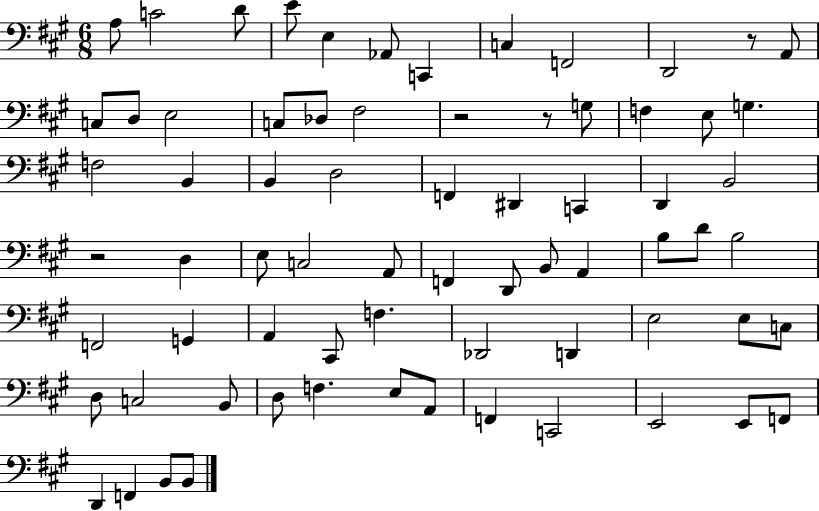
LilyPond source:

{
  \clef bass
  \numericTimeSignature
  \time 6/8
  \key a \major
  a8 c'2 d'8 | e'8 e4 aes,8 c,4 | c4 f,2 | d,2 r8 a,8 | \break c8 d8 e2 | c8 des8 fis2 | r2 r8 g8 | f4 e8 g4. | \break f2 b,4 | b,4 d2 | f,4 dis,4 c,4 | d,4 b,2 | \break r2 d4 | e8 c2 a,8 | f,4 d,8 b,8 a,4 | b8 d'8 b2 | \break f,2 g,4 | a,4 cis,8 f4. | des,2 d,4 | e2 e8 c8 | \break d8 c2 b,8 | d8 f4. e8 a,8 | f,4 c,2 | e,2 e,8 f,8 | \break d,4 f,4 b,8 b,8 | \bar "|."
}